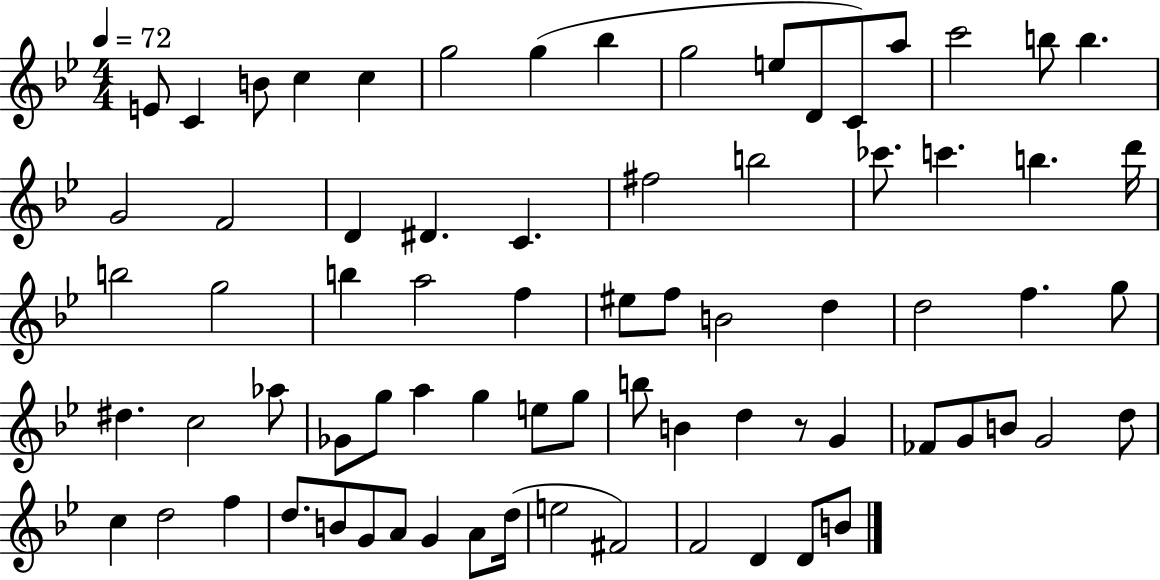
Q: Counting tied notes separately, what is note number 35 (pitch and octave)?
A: B4